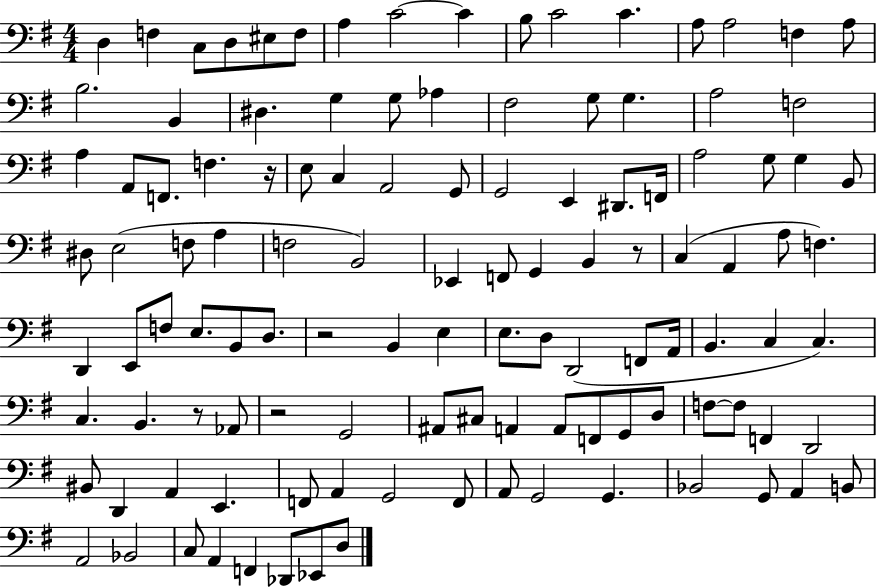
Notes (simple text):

D3/q F3/q C3/e D3/e E#3/e F3/e A3/q C4/h C4/q B3/e C4/h C4/q. A3/e A3/h F3/q A3/e B3/h. B2/q D#3/q. G3/q G3/e Ab3/q F#3/h G3/e G3/q. A3/h F3/h A3/q A2/e F2/e. F3/q. R/s E3/e C3/q A2/h G2/e G2/h E2/q D#2/e. F2/s A3/h G3/e G3/q B2/e D#3/e E3/h F3/e A3/q F3/h B2/h Eb2/q F2/e G2/q B2/q R/e C3/q A2/q A3/e F3/q. D2/q E2/e F3/e E3/e. B2/e D3/e. R/h B2/q E3/q E3/e. D3/e D2/h F2/e A2/s B2/q. C3/q C3/q. C3/q. B2/q. R/e Ab2/e R/h G2/h A#2/e C#3/e A2/q A2/e F2/e G2/e D3/e F3/e F3/e F2/q D2/h B#2/e D2/q A2/q E2/q. F2/e A2/q G2/h F2/e A2/e G2/h G2/q. Bb2/h G2/e A2/q B2/e A2/h Bb2/h C3/e A2/q F2/q Db2/e Eb2/e D3/e